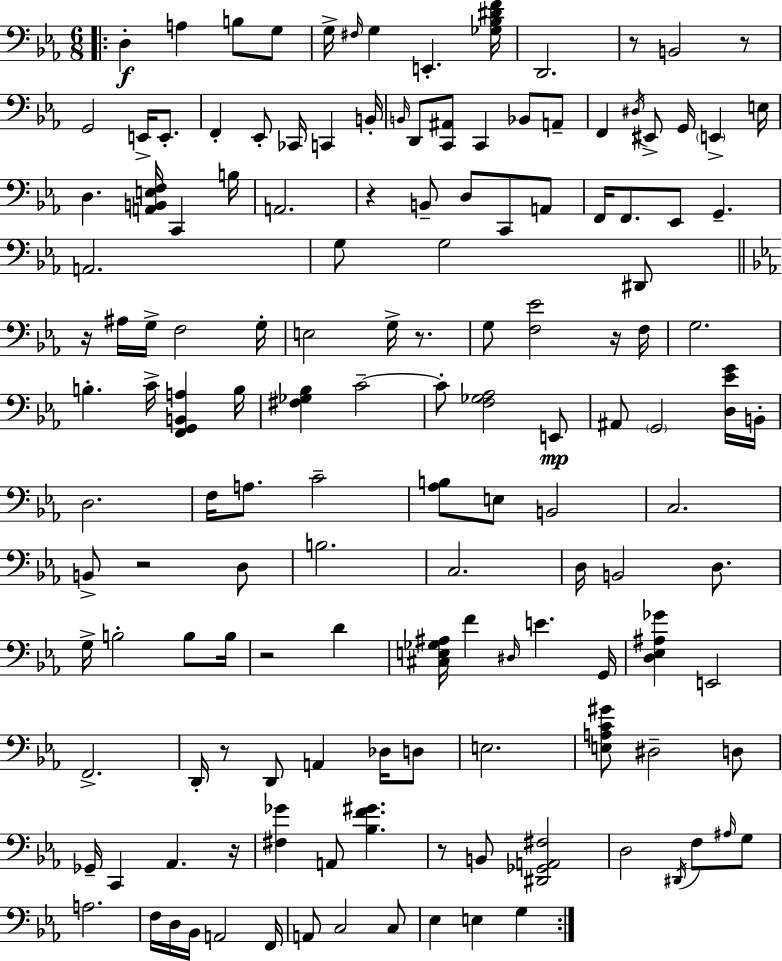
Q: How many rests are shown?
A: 11